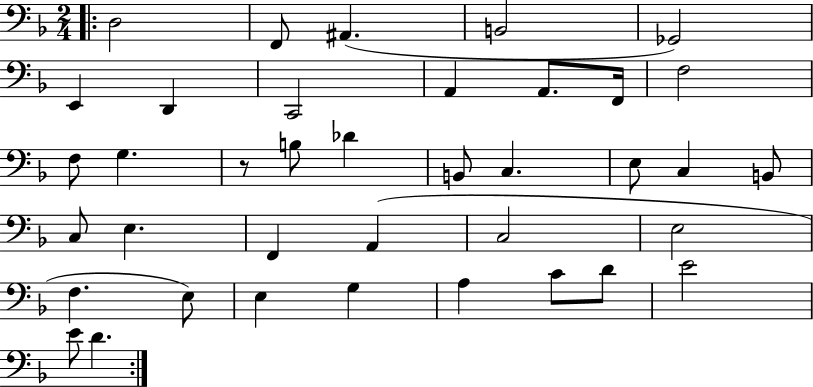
{
  \clef bass
  \numericTimeSignature
  \time 2/4
  \key f \major
  \repeat volta 2 { \bar ".|:" d2 | f,8 ais,4.( | b,2 | ges,2) | \break e,4 d,4 | c,2 | a,4 a,8. f,16 | f2 | \break f8 g4. | r8 b8 des'4 | b,8 c4. | e8 c4 b,8 | \break c8 e4. | f,4 a,4( | c2 | e2 | \break f4. e8) | e4 g4 | a4 c'8 d'8 | e'2 | \break e'8 d'4. | }
}